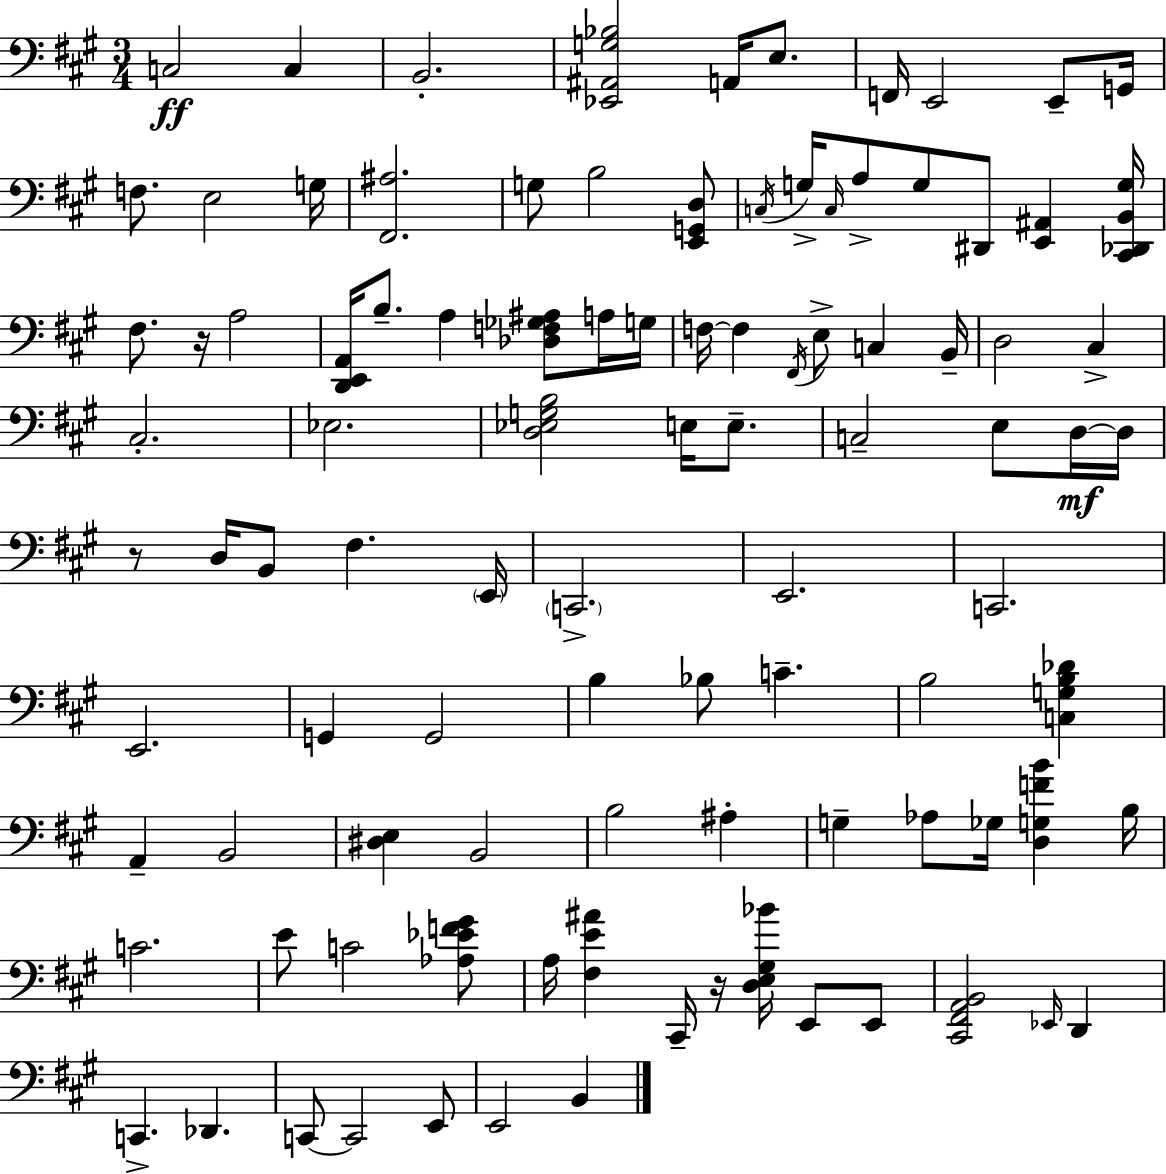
C3/h C3/q B2/h. [Eb2,A#2,G3,Bb3]/h A2/s E3/e. F2/s E2/h E2/e G2/s F3/e. E3/h G3/s [F#2,A#3]/h. G3/e B3/h [E2,G2,D3]/e {C3/s} G3/s {C3/s} A3/e G3/e D#2/e [E2,A#2]/q [C#2,Db2,B2,G3]/s F#3/e. R/s A3/h [D2,E2,A2]/s B3/e. A3/q [Db3,F3,Gb3,A#3]/e A3/s G3/s F3/s F3/q {F#2/s} E3/e C3/q B2/s D3/h C#3/q C#3/h. Eb3/h. [D3,Eb3,G3,B3]/h E3/s E3/e. C3/h E3/e D3/s D3/s R/e D3/s B2/e F#3/q. E2/s C2/h. E2/h. C2/h. E2/h. G2/q G2/h B3/q Bb3/e C4/q. B3/h [C3,G3,B3,Db4]/q A2/q B2/h [D#3,E3]/q B2/h B3/h A#3/q G3/q Ab3/e Gb3/s [D3,G3,F4,B4]/q B3/s C4/h. E4/e C4/h [Ab3,Eb4,F4,G#4]/e A3/s [F#3,E4,A#4]/q C#2/s R/s [D3,E3,G#3,Bb4]/s E2/e E2/e [C#2,F#2,A2,B2]/h {Eb2/s} D2/q C2/q. Db2/q. C2/e C2/h E2/e E2/h B2/q